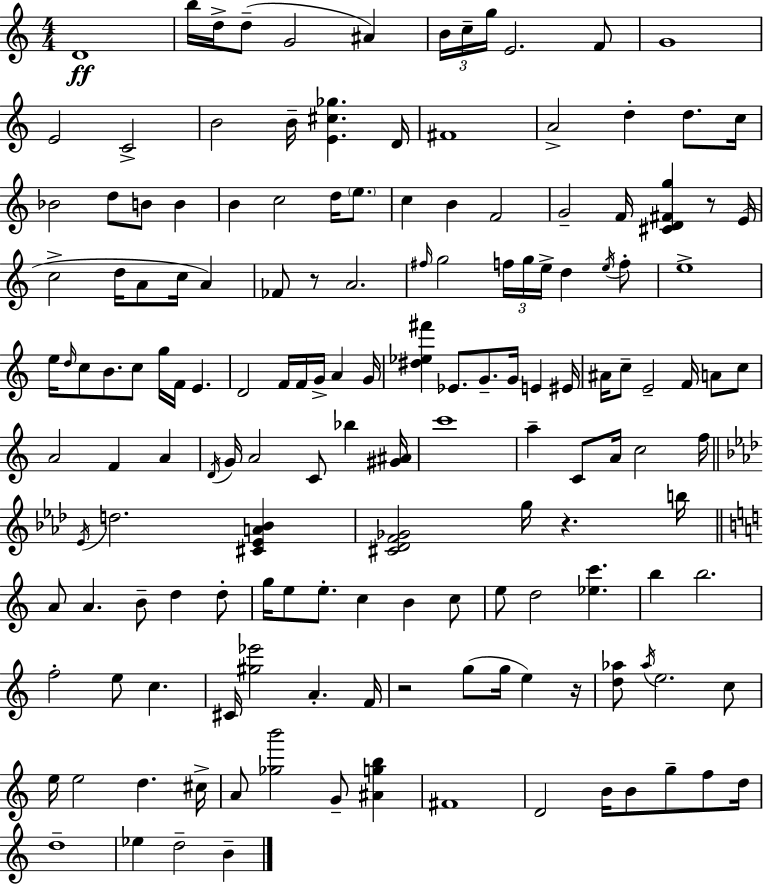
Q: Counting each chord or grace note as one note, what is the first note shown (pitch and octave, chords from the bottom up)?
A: D4